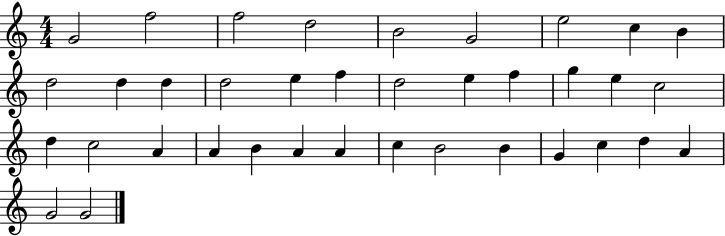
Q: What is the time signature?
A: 4/4